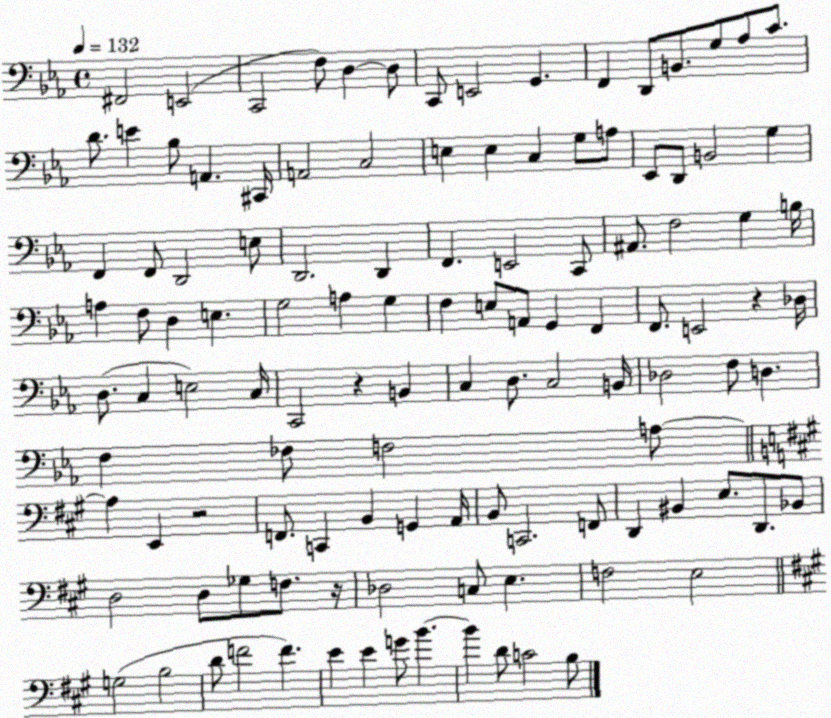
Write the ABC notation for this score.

X:1
T:
M:C
L:1/8
Q:1/4=132
K:Eb clef=bass
^F,,4 (=E,,4 | C,,4 F,) D,2- D, | C,, =E,,4 G,,3 | F,,2 D,, =B,,3/2 G, A, C3/2 |
D3/2 =E2 B, =A,,3 ^C,,/2 | =A,,4 C,4 | =E,2 =E,2 C,2 G, =A, | E,, D,, =B,,4 G,2 |
F,,2 F,, D,,4 =E, | D,,6 D,,2 | F,,3 =E,,4 C,, | ^A,,3/2 F,4 G,2 =B,/2 |
=A,2 F, D,2 =E,3 | G,4 =A,2 G,2 | F,2 =E, =A,, G,,2 F,,2 | F,,3/2 =E,,4 z2 _D,/2 |
(D,3/2 C,2 =E,4) C,/2 | C,,4 z2 =B,,2 | C,2 D,3/2 C,4 =B,,/2 | _D,4 F, =D,3 |
F,2 _F, =F,4 =A,- ||
K:A clef=bass
A,2 E,,2 z4 | =F,,3/2 =C,,2 B,,2 =G,,2 A,,/2 | B,, =C,,6 =F,, | D,,2 ^B,,2 E,3/2 D,,3/2 _B,, |
D,4 D, _G, =F,3/2 z/2 | _D,4 =C, E,3 | =F,4 E,4 ||
K:A clef=bass
(=G,4 B,4 | D =F4 =F3) | E2 E2 =G B3- | B2 D =C4 B, |]